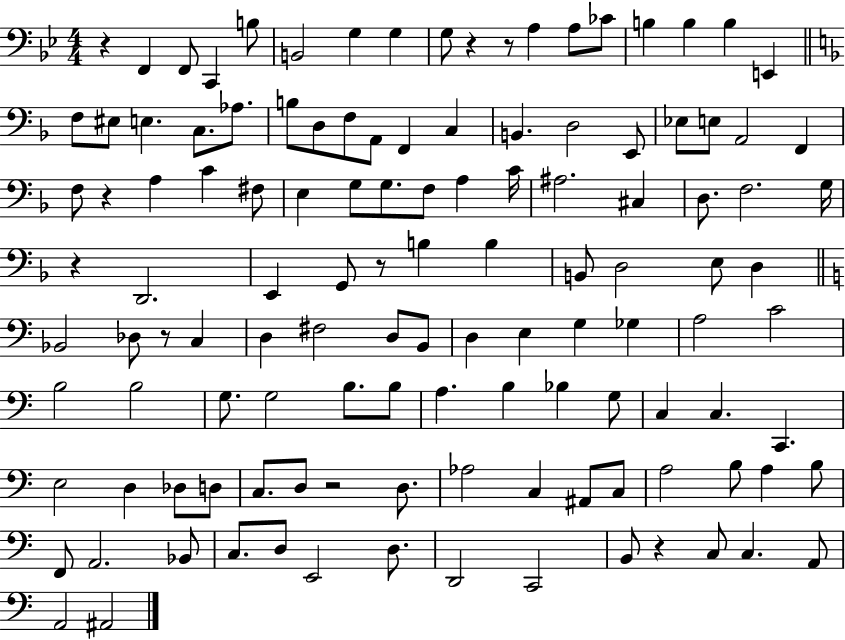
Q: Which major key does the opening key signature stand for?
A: Bb major